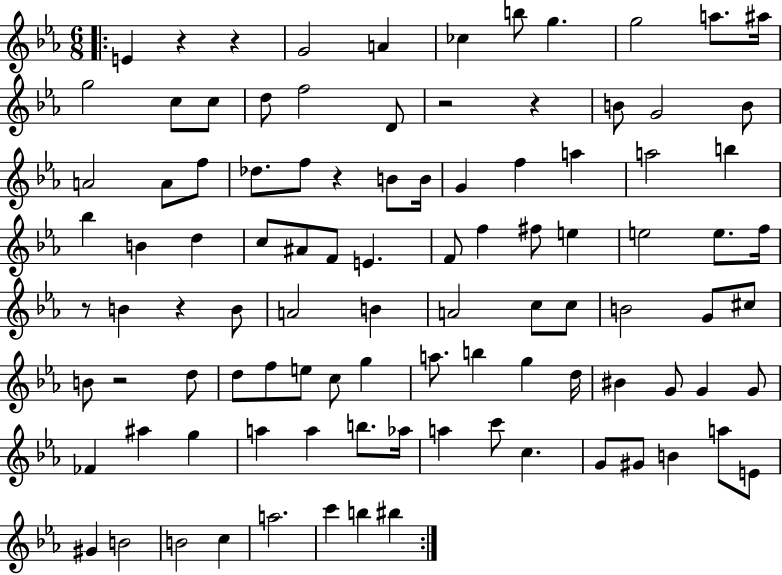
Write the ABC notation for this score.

X:1
T:
M:6/8
L:1/8
K:Eb
|: =E2 z2 z2 | G4 =A2 | _c2 =b g3 | g4 =a3/2 ^a/2 |
g4 c c | d f4 D | z4 z2 | =B G4 =B |
=A4 =A f | _d3/2 f z2 =B =B/2 | G2 f2 =a2 | =a4 =b2 |
b2 =B2 d2 | c ^A F =E3 | F f2 ^f =e2 | =e4 =e3/2 f/2 |
z =B2 z2 =B | =A4 =B2 | =A4 c c | =B4 G ^c |
=B z4 d | d f =e c g2 | =a3/2 =b2 g2 d/2 | ^B2 G G2 G |
_F2 ^a2 g2 | =a2 =a2 =b3/2 _a/2 | =a2 c' c3 | G ^G =B2 =a =E |
^G2 =B4 | =B4 c2 | =a6 | c'2 =b2 ^b2 :|